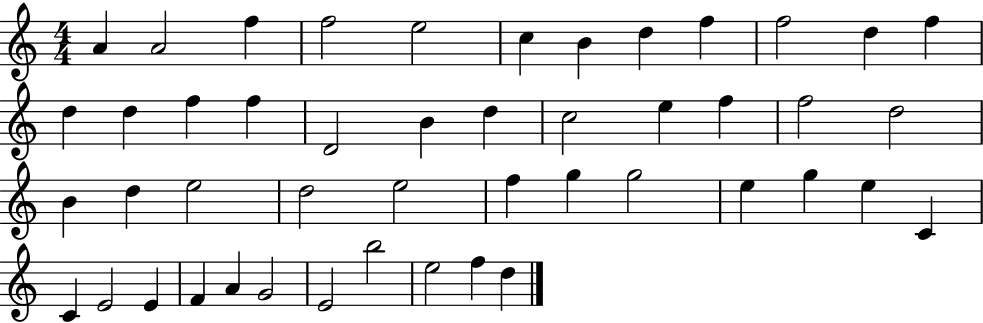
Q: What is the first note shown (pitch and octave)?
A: A4